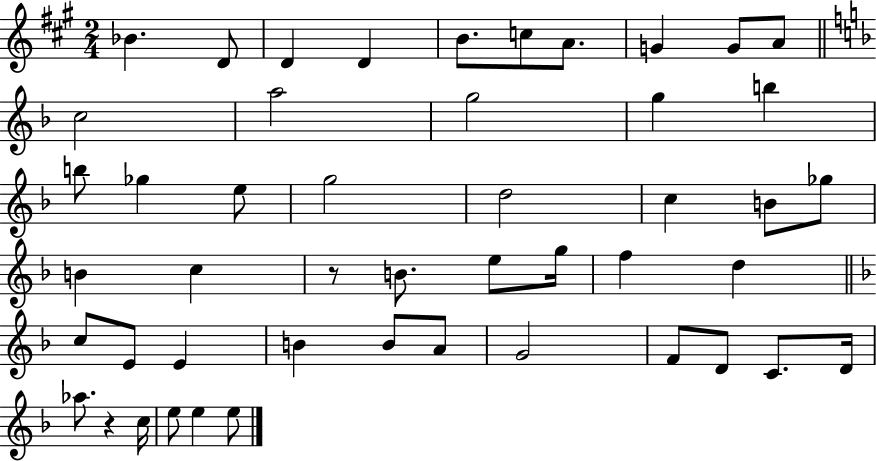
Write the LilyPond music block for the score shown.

{
  \clef treble
  \numericTimeSignature
  \time 2/4
  \key a \major
  bes'4. d'8 | d'4 d'4 | b'8. c''8 a'8. | g'4 g'8 a'8 | \break \bar "||" \break \key d \minor c''2 | a''2 | g''2 | g''4 b''4 | \break b''8 ges''4 e''8 | g''2 | d''2 | c''4 b'8 ges''8 | \break b'4 c''4 | r8 b'8. e''8 g''16 | f''4 d''4 | \bar "||" \break \key f \major c''8 e'8 e'4 | b'4 b'8 a'8 | g'2 | f'8 d'8 c'8. d'16 | \break aes''8. r4 c''16 | e''8 e''4 e''8 | \bar "|."
}